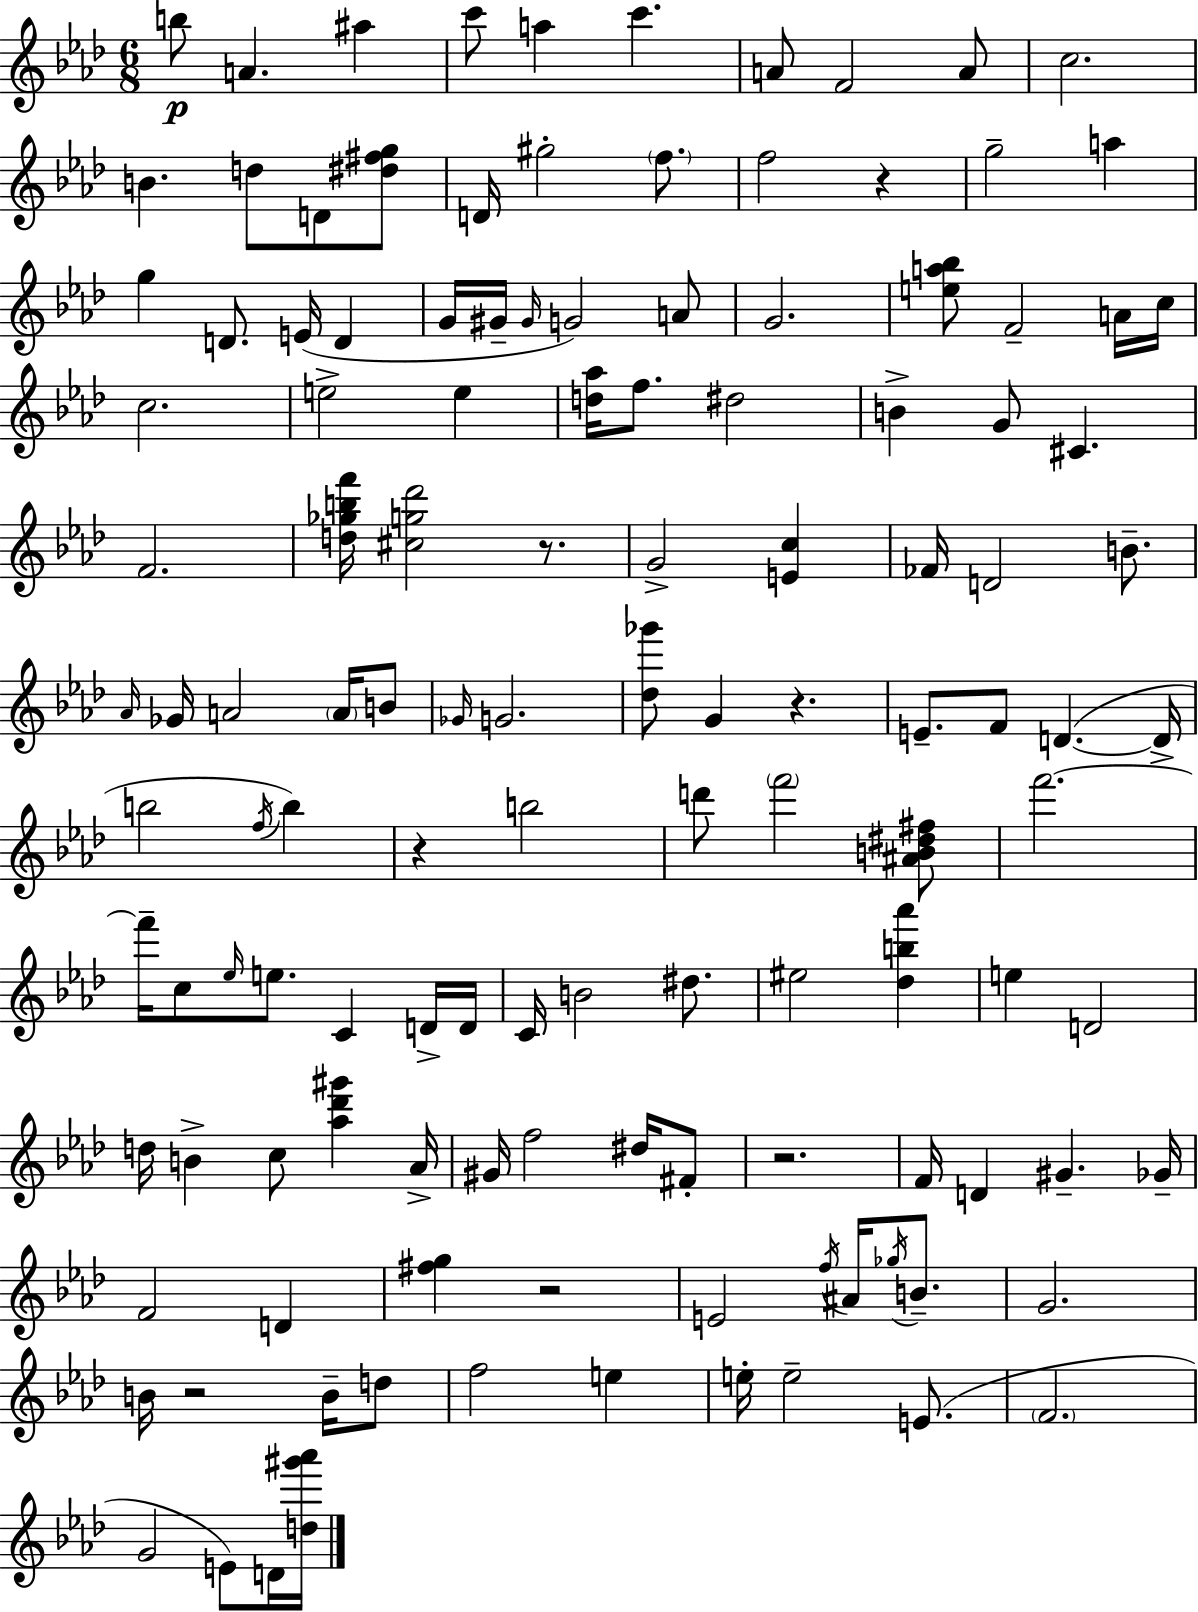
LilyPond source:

{
  \clef treble
  \numericTimeSignature
  \time 6/8
  \key aes \major
  b''8\p a'4. ais''4 | c'''8 a''4 c'''4. | a'8 f'2 a'8 | c''2. | \break b'4. d''8 d'8 <dis'' fis'' g''>8 | d'16 gis''2-. \parenthesize f''8. | f''2 r4 | g''2-- a''4 | \break g''4 d'8. e'16( d'4 | g'16 gis'16-- \grace { gis'16 } g'2) a'8 | g'2. | <e'' a'' bes''>8 f'2-- a'16 c''16 | \break c''2. | e''2-> e''4 | <d'' aes''>16 f''8. dis''2 | b'4-> g'8 cis'4. | \break f'2. | <d'' ges'' b'' f'''>16 <cis'' g'' des'''>2 r8. | g'2-> <e' c''>4 | fes'16 d'2 b'8.-- | \break \grace { aes'16 } ges'16 a'2 \parenthesize a'16 b'8 | \grace { ges'16 } g'2. | <des'' ges'''>8 g'4 r4. | e'8.-- f'8 d'4.~( d'16-> | \break b''2 \acciaccatura { f''16 }) b''4 | r4 b''2 | d'''8 \parenthesize f'''2 <ais' b' dis'' fis''>8 | f'''2.~ | \break f'''16-- c''8 \grace { ees''16 } e''8. c'4 d'16-> d'16 | c'16 b'2 dis''8. | eis''2 <des'' b'' aes'''>4 | e''4 d'2 | \break d''16 b'4-> c''8 <aes'' des''' gis'''>4 aes'16-> | gis'16 f''2 dis''16 fis'8-. | r2. | f'16 d'4 gis'4.-- ges'16-- | \break f'2 d'4 | <fis'' g''>4 r2 | e'2 \acciaccatura { f''16 } ais'16 \acciaccatura { ges''16 } b'8.-- | g'2. | \break b'16 r2 b'16-- d''8 | f''2 e''4 | e''16-. e''2-- e'8.( | \parenthesize f'2. | \break g'2 e'8) d'16 <d'' gis''' aes'''>16 | \bar "|."
}